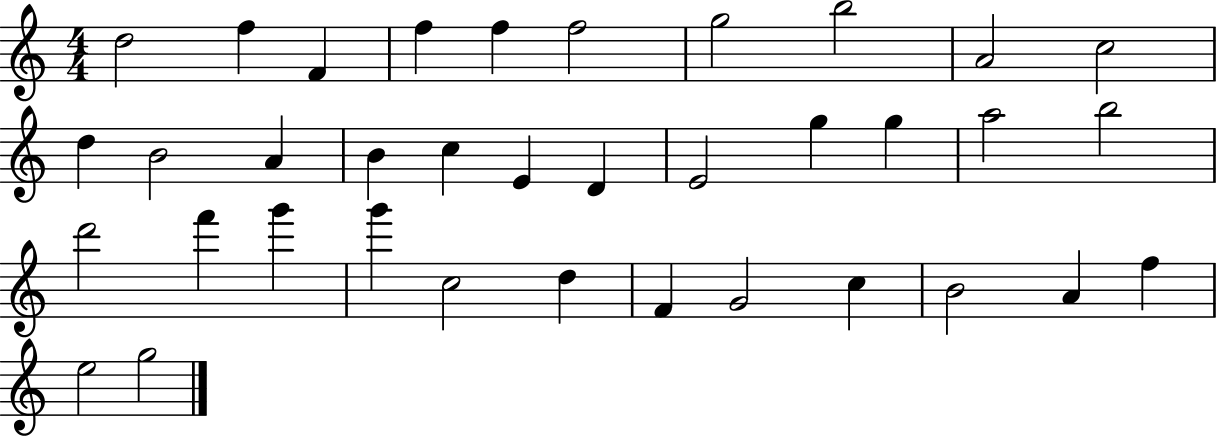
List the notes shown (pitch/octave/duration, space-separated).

D5/h F5/q F4/q F5/q F5/q F5/h G5/h B5/h A4/h C5/h D5/q B4/h A4/q B4/q C5/q E4/q D4/q E4/h G5/q G5/q A5/h B5/h D6/h F6/q G6/q G6/q C5/h D5/q F4/q G4/h C5/q B4/h A4/q F5/q E5/h G5/h